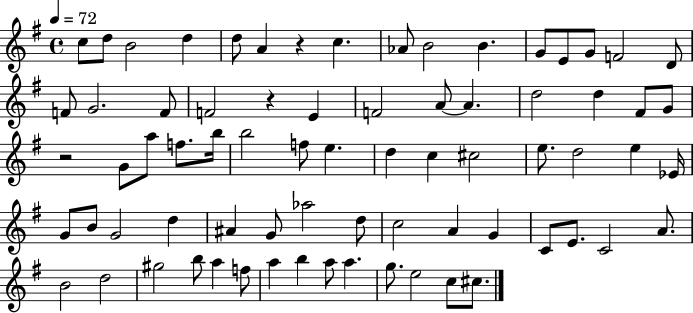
X:1
T:
M:C
L:1/8
Q:1/4=72
K:G
c d B4 d2 | d A2 z2 c3 | _A B4 B3 | G E G =F4 D |
=F G6 =F | =F4 z2 E2 | =F4 A- A3 | d4 d2 F G |
z4 G a =f3/2 b/2 | b4 =f e3 | d2 c2 ^c4 | e3/2 d4 e2 _E/2 |
G B G4 d2 | ^A2 G _a4 d | c4 A2 G2 | C E3/2 C4 A3/2 |
B4 d4 | ^g4 b a2 =f | a2 b2 a a3 | g3/2 e4 c ^c3/2 |]